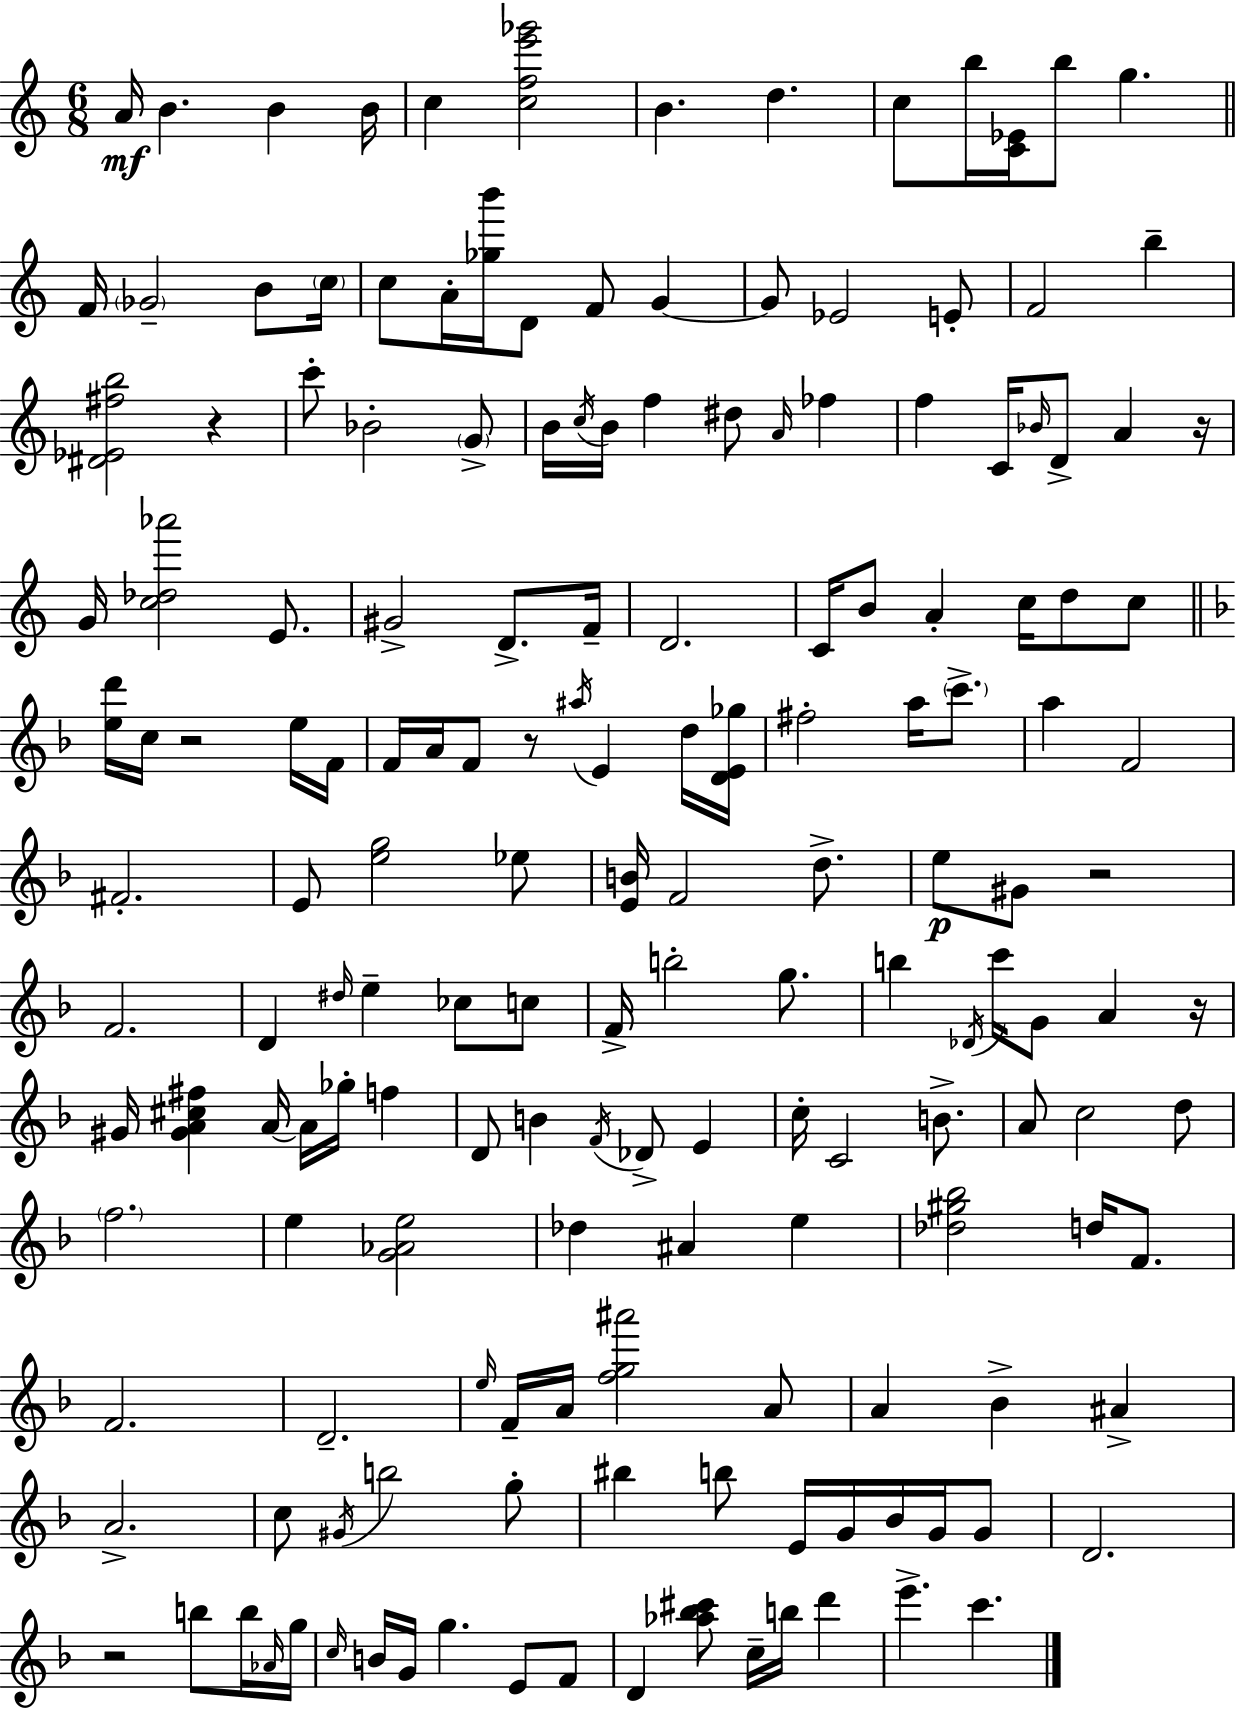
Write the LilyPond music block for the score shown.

{
  \clef treble
  \numericTimeSignature
  \time 6/8
  \key a \minor
  a'16\mf b'4. b'4 b'16 | c''4 <c'' f'' e''' ges'''>2 | b'4. d''4. | c''8 b''16 <c' ees'>16 b''8 g''4. | \break \bar "||" \break \key c \major f'16 \parenthesize ges'2-- b'8 \parenthesize c''16 | c''8 a'16-. <ges'' b'''>16 d'8 f'8 g'4~ | g'8 ees'2 e'8-. | f'2 b''4-- | \break <dis' ees' fis'' b''>2 r4 | c'''8-. bes'2-. \parenthesize g'8-> | b'16 \acciaccatura { c''16 } b'16 f''4 dis''8 \grace { a'16 } fes''4 | f''4 c'16 \grace { bes'16 } d'8-> a'4 r16 | \break g'16 <c'' des'' aes'''>2 e'8. | gis'2-> d'8.-> f'16-- | d'2. | c'16 b'8 a'4-. c''16 d''8 c''8 | \break \bar "||" \break \key d \minor <e'' d'''>16 c''16 r2 e''16 f'16 | f'16 a'16 f'8 r8 \acciaccatura { ais''16 } e'4 d''16 <d' e' ges''>16 | fis''2-. a''16 \parenthesize c'''8.-> | a''4 f'2 | \break fis'2.-. | e'8 <e'' g''>2 ees''8 | <e' b'>16 f'2 d''8.-> | e''8\p gis'8 r2 | \break f'2. | d'4 \grace { dis''16 } e''4-- ces''8 c''8 | f'16-> b''2-. g''8. | b''4 \acciaccatura { des'16 } c'''16 g'8 a'4 r16 | \break gis'16 <gis' a' cis'' fis''>4 a'16~ a'16 ges''16-. f''4 | d'8 b'4 \acciaccatura { f'16 } des'8-> e'4 | c''16-. c'2 b'8.-> | a'8 c''2 d''8 | \break \parenthesize f''2. | e''4 <g' aes' e''>2 | des''4 ais'4 e''4 | <des'' gis'' bes''>2 d''16 f'8. | \break f'2. | d'2.-- | \grace { e''16 } f'16-- a'16 <f'' g'' ais'''>2 a'8 | a'4 bes'4-> ais'4-> | \break a'2.-> | c''8 \acciaccatura { gis'16 } b''2 g''8-. | bis''4 b''8 e'16 g'16 bes'16 g'16 g'8 | d'2. | \break r2 b''8 b''16 \grace { aes'16 } g''16 | \grace { c''16 } b'16 g'16 g''4. e'8 f'8 | d'4 <aes'' bes'' cis'''>8 c''16-- b''16 d'''4 | e'''4.-> c'''4. | \break \bar "|."
}